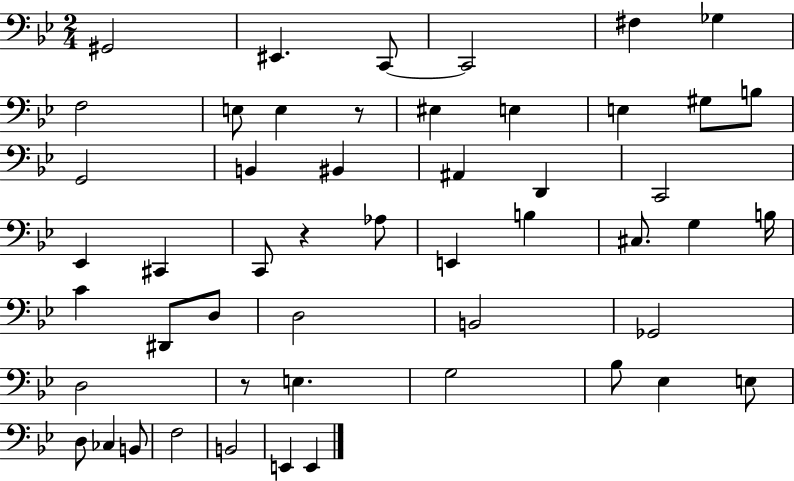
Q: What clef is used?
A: bass